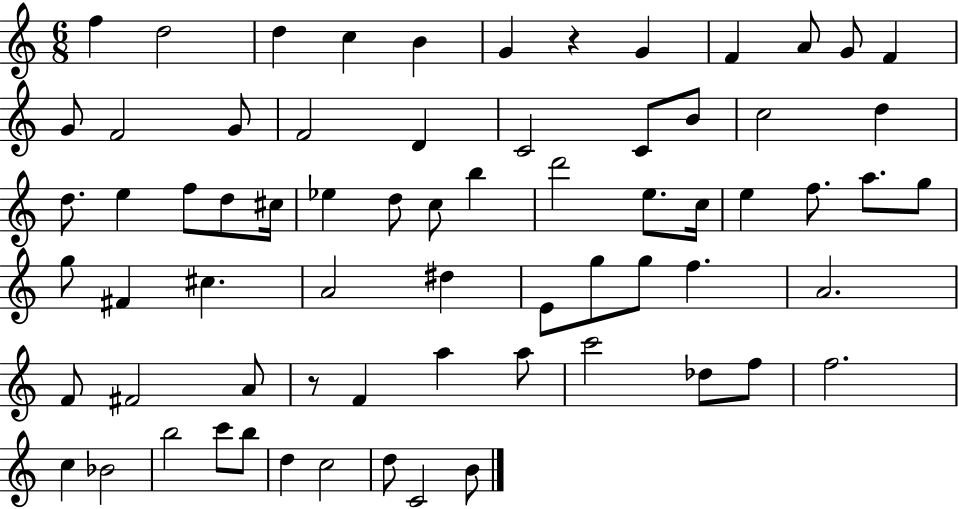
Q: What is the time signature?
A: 6/8